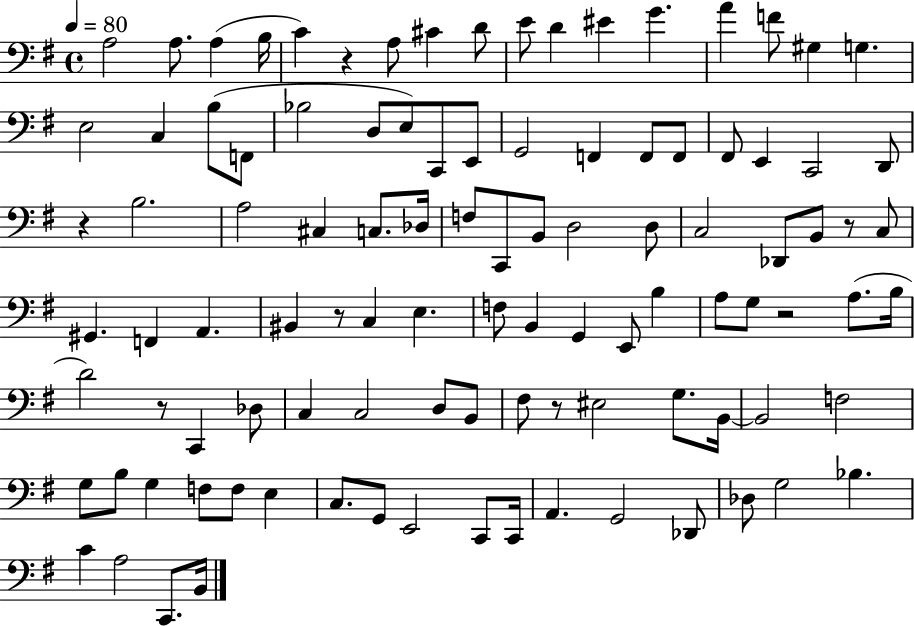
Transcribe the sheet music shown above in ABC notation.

X:1
T:
M:C
L:1/8
Q:1/4=80
K:G clef=bass
A,4 A,3/2 (A,2 B,/2 | C2) z2 A, ^C2 D | E D2 ^E2 G3 | A2 =F ^G,2 =G,3 |
E,4 C,2 (B, =F,, | _B,4 D, E,) C,, E,, | G,,4 =F,,2 =F,, =F,, | F,, E,,2 C,,4 D,, |
z2 B,6 | A,4 ^C,2 =C,3/2 _D,/2 | =F, C,, B,, D,4 D, | C,4 _D,, B,, z C, |
^G,,3 =F,,2 A,,3 | ^B,,2 z C,2 E,3 | =F, B,,2 G,,2 E,, B,2 | A, G, z4 (A,3/2 B,/2 |
D4) z C,,2 _D, | C,2 C,4 D, B,, | F, z ^E,4 G,3/2 B,,/2- | B,,4 =F,4 |
G, B, G,2 =F, =F, E,2 | C,3/2 G,, E,,4 C,, C,,/2 | A,,3 G,,4 _D,, | _D, G,4 _B,3 |
C2 A,4 C,,3/2 B,,/2 |]